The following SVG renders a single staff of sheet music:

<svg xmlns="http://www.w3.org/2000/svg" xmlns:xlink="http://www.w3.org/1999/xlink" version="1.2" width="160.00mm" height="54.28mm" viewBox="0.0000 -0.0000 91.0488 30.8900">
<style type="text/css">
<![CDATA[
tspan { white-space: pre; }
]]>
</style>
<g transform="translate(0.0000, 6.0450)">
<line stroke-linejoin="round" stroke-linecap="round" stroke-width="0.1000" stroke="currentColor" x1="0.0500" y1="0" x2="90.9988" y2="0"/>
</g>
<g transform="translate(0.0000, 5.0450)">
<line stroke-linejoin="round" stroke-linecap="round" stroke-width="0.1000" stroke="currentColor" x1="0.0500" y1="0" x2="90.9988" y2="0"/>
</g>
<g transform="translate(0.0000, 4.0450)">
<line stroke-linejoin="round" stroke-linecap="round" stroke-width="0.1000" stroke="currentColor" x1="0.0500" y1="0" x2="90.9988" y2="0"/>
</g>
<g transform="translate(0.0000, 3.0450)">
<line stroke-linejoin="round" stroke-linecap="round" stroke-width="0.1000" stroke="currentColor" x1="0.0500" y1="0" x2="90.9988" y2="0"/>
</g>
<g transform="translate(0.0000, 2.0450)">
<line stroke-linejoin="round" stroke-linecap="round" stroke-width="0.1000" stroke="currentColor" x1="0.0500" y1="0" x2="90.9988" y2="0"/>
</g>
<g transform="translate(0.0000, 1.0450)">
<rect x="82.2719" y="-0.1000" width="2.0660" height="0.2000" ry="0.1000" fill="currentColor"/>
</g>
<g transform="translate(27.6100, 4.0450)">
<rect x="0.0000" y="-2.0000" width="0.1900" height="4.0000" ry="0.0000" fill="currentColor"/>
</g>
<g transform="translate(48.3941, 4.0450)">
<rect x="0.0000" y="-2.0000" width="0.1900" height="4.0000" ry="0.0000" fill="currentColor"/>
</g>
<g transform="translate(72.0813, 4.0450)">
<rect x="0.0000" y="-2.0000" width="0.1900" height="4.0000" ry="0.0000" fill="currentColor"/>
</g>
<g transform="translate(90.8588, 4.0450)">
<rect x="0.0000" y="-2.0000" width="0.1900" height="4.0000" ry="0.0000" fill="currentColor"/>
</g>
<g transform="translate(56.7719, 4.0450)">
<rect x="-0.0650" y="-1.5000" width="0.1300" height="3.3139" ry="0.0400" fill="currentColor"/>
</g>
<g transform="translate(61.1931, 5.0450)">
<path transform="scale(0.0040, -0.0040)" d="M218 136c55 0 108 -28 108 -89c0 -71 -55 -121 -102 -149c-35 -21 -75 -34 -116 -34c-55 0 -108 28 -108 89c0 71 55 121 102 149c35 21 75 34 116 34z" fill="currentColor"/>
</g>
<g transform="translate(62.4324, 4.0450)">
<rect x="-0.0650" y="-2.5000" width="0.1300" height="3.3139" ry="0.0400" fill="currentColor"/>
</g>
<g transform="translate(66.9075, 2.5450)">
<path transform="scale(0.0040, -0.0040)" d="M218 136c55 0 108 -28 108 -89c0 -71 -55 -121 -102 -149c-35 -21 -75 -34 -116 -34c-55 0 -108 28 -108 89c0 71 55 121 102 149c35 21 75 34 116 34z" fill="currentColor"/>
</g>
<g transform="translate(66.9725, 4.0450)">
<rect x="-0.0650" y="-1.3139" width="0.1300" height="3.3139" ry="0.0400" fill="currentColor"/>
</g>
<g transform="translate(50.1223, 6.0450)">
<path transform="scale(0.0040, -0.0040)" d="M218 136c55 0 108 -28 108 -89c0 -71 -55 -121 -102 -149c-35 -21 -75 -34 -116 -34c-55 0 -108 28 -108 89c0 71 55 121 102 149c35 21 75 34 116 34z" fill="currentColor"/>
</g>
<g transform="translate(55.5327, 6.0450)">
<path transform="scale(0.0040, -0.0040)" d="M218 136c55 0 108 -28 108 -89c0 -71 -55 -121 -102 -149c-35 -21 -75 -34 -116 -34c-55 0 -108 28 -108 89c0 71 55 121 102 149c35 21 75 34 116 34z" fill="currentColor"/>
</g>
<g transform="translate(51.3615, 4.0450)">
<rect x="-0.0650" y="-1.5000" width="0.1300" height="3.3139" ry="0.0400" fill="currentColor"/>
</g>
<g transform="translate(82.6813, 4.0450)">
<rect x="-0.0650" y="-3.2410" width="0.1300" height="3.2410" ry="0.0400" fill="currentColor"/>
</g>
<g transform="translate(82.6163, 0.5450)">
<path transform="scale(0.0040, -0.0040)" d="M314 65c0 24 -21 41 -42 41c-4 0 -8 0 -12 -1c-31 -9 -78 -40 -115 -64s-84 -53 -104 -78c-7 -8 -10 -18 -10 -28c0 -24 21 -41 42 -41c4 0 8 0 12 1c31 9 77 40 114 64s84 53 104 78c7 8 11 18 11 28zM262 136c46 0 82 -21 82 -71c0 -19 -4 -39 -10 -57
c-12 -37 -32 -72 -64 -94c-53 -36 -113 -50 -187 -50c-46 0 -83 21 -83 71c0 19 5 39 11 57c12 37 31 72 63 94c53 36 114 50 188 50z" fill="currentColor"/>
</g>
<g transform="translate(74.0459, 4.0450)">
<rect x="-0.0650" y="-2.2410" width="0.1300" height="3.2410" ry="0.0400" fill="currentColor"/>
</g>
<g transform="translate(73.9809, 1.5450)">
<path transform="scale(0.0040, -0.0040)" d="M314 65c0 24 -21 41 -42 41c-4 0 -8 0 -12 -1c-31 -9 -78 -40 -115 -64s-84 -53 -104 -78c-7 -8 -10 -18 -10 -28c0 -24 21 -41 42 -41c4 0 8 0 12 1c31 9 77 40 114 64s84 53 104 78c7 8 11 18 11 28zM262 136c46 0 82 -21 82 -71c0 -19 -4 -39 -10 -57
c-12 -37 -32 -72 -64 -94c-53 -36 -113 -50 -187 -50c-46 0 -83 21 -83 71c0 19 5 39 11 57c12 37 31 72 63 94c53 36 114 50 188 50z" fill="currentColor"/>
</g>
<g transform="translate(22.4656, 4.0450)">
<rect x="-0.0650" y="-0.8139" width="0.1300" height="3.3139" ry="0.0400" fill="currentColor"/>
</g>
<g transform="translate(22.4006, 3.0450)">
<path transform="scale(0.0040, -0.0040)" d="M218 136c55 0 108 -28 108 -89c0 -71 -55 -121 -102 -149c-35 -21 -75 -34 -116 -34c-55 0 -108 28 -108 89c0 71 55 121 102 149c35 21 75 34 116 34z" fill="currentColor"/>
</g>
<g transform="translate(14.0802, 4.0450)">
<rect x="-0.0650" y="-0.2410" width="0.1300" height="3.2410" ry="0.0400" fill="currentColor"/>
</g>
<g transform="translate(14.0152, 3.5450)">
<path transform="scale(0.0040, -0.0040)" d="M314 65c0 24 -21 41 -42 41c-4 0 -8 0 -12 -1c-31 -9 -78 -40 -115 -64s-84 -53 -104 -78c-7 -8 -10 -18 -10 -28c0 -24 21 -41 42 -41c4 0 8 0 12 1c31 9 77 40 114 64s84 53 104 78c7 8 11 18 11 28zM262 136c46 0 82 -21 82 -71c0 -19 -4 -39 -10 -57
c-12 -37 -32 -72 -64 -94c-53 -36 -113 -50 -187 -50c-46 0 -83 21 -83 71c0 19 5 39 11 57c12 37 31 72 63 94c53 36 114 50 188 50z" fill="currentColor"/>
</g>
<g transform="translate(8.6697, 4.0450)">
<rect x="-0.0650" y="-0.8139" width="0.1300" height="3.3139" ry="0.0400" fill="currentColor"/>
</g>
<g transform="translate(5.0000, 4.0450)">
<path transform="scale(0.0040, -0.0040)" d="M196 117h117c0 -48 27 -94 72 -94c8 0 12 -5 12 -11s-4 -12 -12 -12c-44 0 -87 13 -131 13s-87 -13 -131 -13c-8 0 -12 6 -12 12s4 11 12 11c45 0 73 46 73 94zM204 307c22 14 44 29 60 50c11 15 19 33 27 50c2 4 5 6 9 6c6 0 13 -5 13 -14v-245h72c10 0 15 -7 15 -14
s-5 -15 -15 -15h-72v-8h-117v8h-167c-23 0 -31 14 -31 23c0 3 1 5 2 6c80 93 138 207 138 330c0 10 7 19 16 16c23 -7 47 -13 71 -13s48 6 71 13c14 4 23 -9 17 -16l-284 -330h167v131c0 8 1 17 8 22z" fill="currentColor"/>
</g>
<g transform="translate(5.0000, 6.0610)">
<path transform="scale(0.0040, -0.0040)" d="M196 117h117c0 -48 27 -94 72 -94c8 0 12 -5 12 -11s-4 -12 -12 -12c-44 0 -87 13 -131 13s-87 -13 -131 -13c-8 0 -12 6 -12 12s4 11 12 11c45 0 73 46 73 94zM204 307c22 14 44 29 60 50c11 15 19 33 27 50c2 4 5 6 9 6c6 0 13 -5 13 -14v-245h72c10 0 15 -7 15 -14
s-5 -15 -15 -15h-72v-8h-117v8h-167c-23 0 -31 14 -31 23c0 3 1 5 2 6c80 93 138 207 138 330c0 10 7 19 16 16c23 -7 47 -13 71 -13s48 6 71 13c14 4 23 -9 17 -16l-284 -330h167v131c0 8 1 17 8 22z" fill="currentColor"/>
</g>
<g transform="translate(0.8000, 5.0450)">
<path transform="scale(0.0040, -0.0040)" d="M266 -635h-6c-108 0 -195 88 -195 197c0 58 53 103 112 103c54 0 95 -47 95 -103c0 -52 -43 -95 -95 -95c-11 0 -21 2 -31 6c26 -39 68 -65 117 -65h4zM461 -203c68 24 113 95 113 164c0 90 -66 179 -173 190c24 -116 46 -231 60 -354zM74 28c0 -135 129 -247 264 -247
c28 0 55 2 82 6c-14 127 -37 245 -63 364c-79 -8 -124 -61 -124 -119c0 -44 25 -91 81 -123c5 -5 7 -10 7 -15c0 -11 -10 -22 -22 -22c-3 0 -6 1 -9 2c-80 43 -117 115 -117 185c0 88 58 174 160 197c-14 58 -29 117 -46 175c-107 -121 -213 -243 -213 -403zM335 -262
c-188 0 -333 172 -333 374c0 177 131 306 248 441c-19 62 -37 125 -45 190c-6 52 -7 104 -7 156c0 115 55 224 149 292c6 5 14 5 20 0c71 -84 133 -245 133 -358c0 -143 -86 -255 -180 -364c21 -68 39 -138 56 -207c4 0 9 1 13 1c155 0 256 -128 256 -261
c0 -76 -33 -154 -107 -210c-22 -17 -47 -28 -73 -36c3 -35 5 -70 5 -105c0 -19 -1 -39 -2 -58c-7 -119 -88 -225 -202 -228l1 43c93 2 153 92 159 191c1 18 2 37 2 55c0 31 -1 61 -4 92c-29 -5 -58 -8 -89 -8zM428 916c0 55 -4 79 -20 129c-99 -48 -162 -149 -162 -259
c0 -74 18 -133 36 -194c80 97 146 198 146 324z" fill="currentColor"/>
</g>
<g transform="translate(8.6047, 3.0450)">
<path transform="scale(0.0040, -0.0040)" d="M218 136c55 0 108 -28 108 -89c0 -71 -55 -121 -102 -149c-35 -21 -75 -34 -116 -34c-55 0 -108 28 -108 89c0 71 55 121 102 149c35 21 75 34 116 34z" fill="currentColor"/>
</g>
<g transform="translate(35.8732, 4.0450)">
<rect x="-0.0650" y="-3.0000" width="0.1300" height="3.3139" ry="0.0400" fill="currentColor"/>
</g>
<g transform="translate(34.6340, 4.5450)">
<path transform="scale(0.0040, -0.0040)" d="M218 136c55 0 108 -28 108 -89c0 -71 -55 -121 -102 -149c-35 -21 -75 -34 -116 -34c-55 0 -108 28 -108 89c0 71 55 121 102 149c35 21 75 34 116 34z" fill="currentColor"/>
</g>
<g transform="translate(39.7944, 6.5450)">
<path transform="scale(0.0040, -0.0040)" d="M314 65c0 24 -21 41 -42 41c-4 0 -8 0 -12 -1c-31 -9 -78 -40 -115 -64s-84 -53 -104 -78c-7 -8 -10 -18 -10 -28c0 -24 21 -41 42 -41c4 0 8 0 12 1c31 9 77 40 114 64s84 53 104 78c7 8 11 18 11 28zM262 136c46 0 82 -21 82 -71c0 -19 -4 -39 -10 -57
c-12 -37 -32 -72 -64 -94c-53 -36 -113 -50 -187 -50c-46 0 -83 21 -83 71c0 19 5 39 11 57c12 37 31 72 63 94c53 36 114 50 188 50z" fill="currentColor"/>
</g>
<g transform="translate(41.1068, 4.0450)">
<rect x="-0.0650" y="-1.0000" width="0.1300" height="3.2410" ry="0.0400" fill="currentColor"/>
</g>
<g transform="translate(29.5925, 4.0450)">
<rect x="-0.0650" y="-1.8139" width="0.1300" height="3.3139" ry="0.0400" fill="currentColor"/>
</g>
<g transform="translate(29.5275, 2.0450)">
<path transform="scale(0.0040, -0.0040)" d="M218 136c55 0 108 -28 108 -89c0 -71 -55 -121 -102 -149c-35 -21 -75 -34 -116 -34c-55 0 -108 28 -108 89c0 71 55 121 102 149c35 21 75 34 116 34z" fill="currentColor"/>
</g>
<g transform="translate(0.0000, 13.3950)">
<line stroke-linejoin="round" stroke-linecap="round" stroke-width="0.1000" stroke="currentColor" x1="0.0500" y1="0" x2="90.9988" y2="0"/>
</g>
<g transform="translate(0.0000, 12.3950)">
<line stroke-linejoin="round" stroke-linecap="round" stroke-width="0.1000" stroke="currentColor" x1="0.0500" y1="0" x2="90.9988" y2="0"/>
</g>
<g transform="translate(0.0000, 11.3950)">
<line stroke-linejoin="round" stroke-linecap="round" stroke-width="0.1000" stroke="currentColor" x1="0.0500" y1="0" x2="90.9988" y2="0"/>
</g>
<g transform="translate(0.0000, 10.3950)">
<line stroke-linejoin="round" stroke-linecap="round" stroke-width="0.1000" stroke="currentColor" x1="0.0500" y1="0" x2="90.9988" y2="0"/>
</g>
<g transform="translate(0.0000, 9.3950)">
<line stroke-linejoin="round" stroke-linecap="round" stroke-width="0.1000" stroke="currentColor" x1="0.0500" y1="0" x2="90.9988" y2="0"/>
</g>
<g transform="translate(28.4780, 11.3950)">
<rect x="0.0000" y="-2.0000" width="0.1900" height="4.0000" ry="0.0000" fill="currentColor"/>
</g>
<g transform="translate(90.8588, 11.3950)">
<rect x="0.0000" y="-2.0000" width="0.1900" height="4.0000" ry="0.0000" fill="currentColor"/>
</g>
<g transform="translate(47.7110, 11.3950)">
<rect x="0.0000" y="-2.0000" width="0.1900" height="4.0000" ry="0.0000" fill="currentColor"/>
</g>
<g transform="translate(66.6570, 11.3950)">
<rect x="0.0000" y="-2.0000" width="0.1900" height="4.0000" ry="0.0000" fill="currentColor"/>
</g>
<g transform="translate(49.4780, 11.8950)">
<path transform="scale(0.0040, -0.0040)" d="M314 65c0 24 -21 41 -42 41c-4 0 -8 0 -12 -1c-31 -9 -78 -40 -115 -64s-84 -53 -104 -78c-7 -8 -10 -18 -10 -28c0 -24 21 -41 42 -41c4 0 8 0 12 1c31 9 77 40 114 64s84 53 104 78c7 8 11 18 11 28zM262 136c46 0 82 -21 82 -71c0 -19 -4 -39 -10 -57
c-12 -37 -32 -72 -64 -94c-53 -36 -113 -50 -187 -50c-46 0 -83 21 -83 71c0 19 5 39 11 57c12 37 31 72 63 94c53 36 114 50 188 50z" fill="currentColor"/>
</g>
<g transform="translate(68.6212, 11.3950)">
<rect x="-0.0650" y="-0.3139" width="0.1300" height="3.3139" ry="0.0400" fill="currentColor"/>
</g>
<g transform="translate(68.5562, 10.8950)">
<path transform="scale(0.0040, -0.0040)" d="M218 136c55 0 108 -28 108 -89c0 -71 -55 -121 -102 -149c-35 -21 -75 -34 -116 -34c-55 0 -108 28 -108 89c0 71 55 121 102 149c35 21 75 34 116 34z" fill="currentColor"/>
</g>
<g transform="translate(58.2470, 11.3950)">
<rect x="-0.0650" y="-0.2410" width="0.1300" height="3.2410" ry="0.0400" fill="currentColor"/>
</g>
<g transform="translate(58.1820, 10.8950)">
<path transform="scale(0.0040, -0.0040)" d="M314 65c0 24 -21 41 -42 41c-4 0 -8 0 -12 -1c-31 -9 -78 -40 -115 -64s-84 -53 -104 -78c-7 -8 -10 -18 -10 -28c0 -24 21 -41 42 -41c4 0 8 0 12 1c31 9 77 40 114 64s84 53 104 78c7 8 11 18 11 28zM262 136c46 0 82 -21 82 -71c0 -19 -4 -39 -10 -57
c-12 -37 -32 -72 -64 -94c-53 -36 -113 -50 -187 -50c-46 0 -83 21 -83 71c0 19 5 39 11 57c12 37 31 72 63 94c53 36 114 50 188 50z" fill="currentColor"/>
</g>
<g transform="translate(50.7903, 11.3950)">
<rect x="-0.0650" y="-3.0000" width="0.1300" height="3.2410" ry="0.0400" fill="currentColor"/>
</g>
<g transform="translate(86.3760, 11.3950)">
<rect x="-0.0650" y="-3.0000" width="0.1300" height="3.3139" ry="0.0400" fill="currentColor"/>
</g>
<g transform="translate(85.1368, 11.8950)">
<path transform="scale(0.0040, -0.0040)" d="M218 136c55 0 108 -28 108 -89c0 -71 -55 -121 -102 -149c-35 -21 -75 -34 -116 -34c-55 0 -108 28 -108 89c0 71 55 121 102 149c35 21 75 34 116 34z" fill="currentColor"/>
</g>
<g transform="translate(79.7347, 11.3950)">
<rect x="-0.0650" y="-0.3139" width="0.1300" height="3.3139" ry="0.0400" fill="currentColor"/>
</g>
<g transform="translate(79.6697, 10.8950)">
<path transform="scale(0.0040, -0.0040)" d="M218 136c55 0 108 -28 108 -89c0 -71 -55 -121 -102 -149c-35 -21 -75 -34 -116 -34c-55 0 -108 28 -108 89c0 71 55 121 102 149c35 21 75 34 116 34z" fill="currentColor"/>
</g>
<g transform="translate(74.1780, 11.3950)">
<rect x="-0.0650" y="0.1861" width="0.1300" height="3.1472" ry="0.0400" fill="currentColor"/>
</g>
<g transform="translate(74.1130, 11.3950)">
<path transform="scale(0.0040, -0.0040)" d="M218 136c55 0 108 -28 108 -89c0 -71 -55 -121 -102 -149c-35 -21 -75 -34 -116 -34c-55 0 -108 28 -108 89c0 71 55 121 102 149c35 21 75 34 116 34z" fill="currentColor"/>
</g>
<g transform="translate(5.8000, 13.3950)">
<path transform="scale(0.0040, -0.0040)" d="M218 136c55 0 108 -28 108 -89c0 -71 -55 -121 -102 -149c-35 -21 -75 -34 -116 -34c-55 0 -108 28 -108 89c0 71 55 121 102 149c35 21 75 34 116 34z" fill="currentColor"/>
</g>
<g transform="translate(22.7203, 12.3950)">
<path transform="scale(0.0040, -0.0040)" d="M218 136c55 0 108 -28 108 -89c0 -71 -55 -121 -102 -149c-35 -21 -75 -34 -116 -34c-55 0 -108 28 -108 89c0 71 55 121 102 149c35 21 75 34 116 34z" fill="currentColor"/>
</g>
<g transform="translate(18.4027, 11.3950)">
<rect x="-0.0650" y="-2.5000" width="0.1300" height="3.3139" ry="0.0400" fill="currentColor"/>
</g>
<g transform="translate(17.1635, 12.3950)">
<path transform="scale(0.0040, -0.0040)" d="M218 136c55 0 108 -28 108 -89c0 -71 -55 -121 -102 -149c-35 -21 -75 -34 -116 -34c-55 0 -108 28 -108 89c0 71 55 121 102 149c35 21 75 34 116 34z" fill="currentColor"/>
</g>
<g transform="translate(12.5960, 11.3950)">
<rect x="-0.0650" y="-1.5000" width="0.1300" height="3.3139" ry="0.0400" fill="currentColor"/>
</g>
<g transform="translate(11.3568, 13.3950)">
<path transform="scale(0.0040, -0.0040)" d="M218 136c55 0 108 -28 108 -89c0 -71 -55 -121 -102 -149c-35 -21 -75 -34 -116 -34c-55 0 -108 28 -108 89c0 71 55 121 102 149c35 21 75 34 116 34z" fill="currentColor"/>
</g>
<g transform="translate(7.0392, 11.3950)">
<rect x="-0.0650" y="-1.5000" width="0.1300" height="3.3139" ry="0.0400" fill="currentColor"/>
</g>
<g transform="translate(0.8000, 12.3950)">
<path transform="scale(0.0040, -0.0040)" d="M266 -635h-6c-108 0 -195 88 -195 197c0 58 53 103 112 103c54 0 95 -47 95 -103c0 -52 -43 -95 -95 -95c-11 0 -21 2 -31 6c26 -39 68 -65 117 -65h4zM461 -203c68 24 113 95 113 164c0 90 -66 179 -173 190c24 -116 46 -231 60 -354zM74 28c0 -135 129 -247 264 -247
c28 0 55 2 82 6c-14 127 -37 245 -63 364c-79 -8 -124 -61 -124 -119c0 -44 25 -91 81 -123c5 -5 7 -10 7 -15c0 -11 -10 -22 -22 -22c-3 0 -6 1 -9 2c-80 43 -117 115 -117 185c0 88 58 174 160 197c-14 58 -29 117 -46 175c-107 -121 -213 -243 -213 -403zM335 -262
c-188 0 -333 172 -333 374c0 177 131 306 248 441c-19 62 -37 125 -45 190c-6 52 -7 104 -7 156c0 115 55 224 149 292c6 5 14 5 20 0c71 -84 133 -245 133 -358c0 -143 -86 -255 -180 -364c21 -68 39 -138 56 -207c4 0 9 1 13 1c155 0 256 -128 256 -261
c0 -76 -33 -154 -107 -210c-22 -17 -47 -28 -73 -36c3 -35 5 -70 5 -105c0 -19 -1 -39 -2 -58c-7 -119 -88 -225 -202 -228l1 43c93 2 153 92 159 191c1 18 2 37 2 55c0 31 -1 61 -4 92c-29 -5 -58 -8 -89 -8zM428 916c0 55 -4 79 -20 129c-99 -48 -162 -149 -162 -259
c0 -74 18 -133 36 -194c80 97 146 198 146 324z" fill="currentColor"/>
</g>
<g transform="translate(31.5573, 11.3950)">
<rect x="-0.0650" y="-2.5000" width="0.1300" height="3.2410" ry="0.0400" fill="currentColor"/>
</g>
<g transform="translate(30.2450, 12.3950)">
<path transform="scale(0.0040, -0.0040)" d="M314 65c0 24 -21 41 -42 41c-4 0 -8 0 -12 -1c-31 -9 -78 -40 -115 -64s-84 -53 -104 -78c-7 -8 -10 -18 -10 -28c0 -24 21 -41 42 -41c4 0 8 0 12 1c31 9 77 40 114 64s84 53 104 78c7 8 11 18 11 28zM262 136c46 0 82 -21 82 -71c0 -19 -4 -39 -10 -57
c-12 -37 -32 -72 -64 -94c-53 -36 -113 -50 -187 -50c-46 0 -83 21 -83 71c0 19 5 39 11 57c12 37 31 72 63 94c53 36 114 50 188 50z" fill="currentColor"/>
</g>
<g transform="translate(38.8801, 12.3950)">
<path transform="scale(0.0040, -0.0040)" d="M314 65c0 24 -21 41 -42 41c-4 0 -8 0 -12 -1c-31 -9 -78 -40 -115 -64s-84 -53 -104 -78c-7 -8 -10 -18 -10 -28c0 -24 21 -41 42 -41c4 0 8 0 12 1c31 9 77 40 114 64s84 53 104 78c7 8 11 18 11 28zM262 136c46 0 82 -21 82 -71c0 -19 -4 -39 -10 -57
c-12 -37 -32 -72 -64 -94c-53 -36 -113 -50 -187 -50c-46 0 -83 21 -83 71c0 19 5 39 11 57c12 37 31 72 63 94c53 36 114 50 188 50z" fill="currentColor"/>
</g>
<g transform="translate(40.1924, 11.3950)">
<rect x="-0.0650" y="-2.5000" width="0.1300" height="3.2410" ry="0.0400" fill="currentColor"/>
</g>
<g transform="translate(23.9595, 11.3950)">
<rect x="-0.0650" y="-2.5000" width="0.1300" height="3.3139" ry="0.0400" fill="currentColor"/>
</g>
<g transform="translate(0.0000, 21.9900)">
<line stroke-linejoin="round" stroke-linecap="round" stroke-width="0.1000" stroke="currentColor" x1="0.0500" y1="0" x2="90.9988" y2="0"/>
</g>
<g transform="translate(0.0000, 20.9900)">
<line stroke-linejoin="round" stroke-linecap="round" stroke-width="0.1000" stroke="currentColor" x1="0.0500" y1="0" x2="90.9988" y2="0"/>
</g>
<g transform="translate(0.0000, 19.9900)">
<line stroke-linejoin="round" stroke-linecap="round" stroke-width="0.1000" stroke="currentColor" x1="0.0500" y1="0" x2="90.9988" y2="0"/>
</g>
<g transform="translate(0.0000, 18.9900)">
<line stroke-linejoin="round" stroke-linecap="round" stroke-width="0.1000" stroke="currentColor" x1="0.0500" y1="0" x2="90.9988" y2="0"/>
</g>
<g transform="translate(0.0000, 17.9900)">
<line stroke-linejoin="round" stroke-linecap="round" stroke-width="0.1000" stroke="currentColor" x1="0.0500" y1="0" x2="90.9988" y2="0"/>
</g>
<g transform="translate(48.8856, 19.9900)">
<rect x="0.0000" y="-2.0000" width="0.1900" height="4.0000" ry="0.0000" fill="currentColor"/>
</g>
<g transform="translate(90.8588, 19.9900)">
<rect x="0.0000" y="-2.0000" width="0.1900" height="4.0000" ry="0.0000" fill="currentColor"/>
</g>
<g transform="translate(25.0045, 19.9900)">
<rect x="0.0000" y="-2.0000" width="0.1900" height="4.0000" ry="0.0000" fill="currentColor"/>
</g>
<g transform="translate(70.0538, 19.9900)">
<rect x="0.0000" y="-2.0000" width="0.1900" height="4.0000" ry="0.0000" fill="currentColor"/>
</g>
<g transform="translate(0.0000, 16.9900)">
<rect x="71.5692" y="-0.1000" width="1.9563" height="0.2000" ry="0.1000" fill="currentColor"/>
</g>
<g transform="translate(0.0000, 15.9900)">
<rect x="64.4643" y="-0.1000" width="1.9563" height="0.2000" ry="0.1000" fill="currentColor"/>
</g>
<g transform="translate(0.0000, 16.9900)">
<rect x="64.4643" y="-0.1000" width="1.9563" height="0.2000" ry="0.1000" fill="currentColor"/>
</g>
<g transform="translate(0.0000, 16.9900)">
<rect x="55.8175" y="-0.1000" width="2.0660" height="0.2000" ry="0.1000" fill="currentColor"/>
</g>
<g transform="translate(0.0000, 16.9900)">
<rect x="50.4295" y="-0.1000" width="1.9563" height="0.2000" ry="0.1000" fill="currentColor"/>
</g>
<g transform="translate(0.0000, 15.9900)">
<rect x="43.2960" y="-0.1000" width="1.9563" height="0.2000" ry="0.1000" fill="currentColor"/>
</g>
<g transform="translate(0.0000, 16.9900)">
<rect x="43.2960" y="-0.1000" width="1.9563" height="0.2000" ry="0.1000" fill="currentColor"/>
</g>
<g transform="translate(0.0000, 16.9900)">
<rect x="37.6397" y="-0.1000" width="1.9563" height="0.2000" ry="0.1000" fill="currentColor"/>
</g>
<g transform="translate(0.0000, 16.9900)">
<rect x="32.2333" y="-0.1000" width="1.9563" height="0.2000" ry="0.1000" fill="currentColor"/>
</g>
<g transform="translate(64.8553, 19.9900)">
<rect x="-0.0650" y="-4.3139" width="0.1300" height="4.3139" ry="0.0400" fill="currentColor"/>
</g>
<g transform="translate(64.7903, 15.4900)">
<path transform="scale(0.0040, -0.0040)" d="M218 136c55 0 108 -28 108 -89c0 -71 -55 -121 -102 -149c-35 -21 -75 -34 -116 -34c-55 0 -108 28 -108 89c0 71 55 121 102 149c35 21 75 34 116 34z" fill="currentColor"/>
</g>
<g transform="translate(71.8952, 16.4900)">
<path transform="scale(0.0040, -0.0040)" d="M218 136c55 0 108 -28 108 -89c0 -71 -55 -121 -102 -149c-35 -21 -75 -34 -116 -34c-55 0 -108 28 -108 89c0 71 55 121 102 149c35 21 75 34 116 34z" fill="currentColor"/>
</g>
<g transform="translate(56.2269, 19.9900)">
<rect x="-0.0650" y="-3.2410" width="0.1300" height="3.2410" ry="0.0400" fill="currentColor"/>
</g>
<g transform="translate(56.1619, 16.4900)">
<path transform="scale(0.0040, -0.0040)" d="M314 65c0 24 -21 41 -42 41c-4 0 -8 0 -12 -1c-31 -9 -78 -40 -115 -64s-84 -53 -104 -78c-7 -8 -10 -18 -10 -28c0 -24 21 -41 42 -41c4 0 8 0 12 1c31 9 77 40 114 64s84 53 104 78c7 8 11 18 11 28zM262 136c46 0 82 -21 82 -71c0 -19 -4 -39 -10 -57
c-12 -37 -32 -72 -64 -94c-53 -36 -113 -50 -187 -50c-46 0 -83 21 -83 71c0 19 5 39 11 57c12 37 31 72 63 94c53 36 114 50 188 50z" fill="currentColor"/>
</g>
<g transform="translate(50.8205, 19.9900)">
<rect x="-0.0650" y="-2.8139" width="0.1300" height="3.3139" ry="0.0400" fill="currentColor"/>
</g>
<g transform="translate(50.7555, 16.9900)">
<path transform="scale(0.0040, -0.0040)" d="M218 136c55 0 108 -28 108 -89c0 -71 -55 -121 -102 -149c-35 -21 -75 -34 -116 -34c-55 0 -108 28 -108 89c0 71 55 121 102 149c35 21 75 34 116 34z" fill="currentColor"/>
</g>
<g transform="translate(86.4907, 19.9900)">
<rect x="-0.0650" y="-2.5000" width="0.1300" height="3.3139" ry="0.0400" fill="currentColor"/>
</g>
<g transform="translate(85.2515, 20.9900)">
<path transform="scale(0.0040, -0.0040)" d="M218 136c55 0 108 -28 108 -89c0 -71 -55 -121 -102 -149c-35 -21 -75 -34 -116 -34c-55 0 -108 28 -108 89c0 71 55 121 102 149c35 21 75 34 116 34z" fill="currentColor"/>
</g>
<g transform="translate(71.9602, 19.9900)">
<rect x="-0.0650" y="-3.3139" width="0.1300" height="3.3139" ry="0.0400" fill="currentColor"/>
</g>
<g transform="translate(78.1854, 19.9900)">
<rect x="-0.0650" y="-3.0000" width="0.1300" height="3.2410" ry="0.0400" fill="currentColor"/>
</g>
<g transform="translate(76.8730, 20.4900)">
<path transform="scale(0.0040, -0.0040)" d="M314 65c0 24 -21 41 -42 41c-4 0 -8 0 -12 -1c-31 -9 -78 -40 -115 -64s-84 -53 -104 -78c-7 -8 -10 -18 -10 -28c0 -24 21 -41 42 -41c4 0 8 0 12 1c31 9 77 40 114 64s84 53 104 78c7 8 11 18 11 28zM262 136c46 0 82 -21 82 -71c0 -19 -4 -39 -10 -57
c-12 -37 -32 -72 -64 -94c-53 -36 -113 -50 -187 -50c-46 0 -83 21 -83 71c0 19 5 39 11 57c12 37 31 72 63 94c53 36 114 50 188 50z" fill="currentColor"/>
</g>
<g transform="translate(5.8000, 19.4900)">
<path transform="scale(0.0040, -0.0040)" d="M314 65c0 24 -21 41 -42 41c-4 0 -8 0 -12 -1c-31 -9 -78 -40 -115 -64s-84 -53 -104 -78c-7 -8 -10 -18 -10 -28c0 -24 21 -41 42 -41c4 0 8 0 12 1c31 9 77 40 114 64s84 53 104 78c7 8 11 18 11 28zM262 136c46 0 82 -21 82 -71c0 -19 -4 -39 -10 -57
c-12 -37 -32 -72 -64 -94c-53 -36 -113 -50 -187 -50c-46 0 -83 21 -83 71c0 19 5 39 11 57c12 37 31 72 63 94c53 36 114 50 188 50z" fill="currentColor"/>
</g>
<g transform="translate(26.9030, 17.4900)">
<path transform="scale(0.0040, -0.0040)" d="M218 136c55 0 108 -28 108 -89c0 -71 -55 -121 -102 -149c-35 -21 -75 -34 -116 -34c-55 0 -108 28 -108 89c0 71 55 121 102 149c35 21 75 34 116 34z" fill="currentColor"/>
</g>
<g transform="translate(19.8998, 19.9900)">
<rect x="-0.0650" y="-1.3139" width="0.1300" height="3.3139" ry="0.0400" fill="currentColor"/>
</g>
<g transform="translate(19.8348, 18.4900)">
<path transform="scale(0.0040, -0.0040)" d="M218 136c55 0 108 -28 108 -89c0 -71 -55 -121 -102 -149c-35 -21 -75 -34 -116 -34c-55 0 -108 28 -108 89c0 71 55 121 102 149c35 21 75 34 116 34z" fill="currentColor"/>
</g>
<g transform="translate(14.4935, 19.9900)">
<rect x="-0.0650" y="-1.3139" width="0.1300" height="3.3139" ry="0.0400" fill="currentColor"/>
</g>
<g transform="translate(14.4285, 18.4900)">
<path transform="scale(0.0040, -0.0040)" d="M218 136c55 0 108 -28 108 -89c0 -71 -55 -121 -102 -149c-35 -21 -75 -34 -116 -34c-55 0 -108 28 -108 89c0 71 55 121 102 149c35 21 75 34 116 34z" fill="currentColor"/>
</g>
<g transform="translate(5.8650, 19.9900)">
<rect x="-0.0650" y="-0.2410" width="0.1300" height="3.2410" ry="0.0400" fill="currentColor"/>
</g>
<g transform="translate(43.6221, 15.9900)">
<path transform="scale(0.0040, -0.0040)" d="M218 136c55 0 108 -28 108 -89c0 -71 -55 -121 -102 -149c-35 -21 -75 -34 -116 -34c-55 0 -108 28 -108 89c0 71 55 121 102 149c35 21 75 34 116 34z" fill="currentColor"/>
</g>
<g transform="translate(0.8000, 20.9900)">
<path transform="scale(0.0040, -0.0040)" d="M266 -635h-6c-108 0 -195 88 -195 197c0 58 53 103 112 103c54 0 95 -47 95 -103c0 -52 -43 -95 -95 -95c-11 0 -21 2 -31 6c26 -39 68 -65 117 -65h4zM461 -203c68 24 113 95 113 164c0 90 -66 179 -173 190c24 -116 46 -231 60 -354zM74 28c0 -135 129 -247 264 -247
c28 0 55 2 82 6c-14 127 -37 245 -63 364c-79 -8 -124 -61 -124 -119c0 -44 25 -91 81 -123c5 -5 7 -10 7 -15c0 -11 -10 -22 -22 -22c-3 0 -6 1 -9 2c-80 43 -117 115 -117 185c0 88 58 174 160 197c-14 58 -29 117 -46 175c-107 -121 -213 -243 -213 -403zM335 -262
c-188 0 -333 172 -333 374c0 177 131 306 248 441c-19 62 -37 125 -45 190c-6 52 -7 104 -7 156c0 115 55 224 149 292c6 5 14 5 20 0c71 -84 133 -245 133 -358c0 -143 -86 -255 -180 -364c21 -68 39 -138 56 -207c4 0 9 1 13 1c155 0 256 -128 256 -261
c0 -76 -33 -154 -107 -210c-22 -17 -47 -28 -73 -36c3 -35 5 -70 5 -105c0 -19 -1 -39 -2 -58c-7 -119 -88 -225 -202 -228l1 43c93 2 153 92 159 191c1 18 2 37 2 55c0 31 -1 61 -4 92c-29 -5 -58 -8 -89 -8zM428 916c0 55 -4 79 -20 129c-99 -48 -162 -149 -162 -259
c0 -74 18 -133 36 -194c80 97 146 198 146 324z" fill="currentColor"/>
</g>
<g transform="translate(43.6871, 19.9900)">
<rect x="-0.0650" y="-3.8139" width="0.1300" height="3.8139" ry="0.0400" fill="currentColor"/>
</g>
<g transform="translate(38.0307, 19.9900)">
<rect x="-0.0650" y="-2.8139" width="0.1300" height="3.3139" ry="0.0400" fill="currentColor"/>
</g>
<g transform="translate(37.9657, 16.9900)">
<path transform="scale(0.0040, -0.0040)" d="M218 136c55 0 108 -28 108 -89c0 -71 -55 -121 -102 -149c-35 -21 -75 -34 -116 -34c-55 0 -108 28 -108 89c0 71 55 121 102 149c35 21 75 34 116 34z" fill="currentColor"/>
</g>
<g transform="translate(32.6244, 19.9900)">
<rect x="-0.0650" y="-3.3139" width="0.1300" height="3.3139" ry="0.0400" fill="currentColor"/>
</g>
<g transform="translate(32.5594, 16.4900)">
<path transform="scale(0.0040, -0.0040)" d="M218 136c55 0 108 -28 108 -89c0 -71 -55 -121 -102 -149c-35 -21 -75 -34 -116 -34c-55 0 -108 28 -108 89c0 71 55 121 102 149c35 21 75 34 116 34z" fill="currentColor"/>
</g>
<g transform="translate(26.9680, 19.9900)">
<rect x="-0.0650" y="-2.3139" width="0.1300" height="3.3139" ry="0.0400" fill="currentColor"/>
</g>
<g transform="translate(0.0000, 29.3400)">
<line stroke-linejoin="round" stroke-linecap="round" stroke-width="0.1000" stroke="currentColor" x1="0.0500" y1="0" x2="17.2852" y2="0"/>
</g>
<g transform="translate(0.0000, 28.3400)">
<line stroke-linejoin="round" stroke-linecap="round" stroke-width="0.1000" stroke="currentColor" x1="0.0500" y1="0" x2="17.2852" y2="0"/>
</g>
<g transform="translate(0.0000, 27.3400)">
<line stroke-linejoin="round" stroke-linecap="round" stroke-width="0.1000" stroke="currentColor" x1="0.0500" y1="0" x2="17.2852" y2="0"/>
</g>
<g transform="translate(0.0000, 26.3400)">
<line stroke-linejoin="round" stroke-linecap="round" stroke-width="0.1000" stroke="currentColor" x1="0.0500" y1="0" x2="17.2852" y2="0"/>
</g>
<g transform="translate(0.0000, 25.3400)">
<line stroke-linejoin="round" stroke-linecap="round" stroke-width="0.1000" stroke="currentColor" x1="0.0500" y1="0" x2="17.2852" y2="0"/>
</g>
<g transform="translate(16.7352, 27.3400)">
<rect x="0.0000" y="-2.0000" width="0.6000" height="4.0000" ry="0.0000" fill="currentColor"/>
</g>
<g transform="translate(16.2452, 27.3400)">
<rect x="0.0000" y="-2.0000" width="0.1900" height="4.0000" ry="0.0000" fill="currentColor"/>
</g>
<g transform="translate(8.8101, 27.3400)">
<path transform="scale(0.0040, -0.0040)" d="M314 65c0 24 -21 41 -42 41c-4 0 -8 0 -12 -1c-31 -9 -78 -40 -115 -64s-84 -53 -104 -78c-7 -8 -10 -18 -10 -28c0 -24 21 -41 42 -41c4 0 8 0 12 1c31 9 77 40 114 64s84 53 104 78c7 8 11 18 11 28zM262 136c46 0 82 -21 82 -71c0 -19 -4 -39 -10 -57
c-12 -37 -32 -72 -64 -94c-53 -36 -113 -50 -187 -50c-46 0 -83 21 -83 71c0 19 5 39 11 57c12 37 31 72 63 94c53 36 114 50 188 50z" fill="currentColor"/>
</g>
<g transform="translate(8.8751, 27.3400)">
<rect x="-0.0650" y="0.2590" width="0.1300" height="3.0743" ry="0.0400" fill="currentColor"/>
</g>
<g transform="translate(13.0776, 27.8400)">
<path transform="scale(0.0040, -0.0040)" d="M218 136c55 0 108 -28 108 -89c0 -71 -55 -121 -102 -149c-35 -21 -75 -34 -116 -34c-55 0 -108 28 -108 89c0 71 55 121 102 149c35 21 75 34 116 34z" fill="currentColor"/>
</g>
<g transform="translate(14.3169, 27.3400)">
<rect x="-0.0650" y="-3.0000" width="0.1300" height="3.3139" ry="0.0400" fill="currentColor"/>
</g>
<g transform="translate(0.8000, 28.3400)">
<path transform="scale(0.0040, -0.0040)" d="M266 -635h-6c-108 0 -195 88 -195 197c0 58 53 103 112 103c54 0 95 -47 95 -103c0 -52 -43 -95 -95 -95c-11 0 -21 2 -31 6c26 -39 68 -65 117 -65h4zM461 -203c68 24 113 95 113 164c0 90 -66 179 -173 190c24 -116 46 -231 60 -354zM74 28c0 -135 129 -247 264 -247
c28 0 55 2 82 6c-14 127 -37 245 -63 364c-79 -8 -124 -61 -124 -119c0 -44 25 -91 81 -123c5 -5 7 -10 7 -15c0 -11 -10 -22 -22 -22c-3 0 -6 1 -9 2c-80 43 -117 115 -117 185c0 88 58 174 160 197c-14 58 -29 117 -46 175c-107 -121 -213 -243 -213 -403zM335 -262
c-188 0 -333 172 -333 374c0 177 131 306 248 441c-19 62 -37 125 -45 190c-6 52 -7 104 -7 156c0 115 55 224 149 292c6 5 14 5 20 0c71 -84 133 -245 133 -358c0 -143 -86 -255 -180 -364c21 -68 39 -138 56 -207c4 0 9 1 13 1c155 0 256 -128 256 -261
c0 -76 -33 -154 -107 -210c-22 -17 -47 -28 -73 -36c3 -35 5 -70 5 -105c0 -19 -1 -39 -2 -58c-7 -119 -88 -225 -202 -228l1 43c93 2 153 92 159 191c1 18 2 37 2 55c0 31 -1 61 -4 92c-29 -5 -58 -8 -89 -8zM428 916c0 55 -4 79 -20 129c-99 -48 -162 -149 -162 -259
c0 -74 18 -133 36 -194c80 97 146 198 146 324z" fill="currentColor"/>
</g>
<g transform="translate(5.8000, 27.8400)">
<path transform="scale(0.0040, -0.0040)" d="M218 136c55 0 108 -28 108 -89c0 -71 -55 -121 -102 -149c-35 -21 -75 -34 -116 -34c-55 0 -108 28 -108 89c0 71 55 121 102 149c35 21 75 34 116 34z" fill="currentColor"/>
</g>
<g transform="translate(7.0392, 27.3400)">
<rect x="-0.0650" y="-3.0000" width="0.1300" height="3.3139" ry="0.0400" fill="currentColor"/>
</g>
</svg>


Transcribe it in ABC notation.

X:1
T:
M:4/4
L:1/8
K:C
d2 c4 d2 | f2 A2 D4 | E2 E2 G2 e2 | g4 b4 |
E2 E2 G2 G2 | G4 G4 | A4 c4 | c2 B2 c2 A2 |
c4 e2 e2 | g2 b2 a2 c'2 | a2 b4 d'2 | b2 A4 G2 |
A2 B4 A2 |]